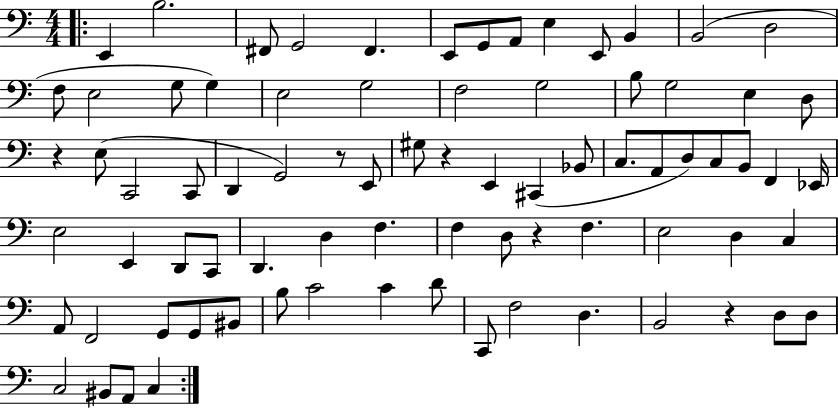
{
  \clef bass
  \numericTimeSignature
  \time 4/4
  \key c \major
  \repeat volta 2 { \bar ".|:" e,4 b2. | fis,8 g,2 fis,4. | e,8 g,8 a,8 e4 e,8 b,4 | b,2( d2 | \break f8 e2 g8 g4) | e2 g2 | f2 g2 | b8 g2 e4 d8 | \break r4 e8( c,2 c,8 | d,4 g,2) r8 e,8 | gis8 r4 e,4 cis,4( bes,8 | c8. a,8 d8) c8 b,8 f,4 ees,16 | \break e2 e,4 d,8 c,8 | d,4. d4 f4. | f4 d8 r4 f4. | e2 d4 c4 | \break a,8 f,2 g,8 g,8 bis,8 | b8 c'2 c'4 d'8 | c,8 f2 d4. | b,2 r4 d8 d8 | \break c2 bis,8 a,8 c4 | }
}